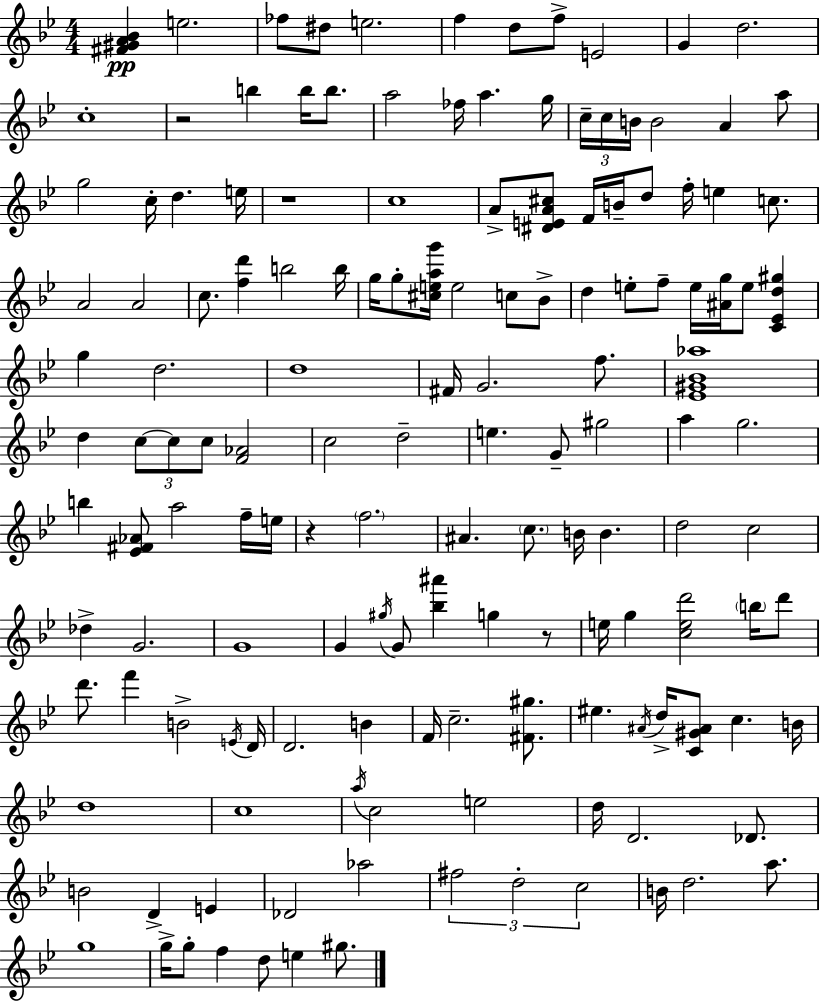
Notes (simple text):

[F#4,G#4,A4,Bb4]/q E5/h. Fb5/e D#5/e E5/h. F5/q D5/e F5/e E4/h G4/q D5/h. C5/w R/h B5/q B5/s B5/e. A5/h Fb5/s A5/q. G5/s 3(C5/s C5/s B4/s) B4/h A4/q A5/e G5/h C5/s D5/q. E5/s R/w C5/w A4/e [D#4,E4,A4,C#5]/e F4/s B4/s D5/e F5/s E5/q C5/e. A4/h A4/h C5/e. [F5,D6]/q B5/h B5/s G5/s G5/e [C#5,E5,A5,G6]/s E5/h C5/e Bb4/e D5/q E5/e F5/e E5/s [A#4,G5]/s E5/e [C4,Eb4,D5,G#5]/q G5/q D5/h. D5/w F#4/s G4/h. F5/e. [Eb4,G#4,Bb4,Ab5]/w D5/q 3(C5/e C5/e C5/e) [F4,Ab4]/h C5/h D5/h E5/q. G4/e G#5/h A5/q G5/h. B5/q [Eb4,F#4,Ab4]/e A5/h F5/s E5/s R/q F5/h. A#4/q. C5/e. B4/s B4/q. D5/h C5/h Db5/q G4/h. G4/w G4/q {G#5/s} G4/e [Bb5,A#6]/q G5/q R/e E5/s G5/q [C5,E5,D6]/h B5/s D6/e D6/e. F6/q B4/h {E4/s} D4/s D4/h. B4/q F4/s C5/h. [F#4,G#5]/e. E#5/q. {A#4/s} D5/s [C4,G#4,A#4]/e C5/q. B4/s D5/w C5/w {A5/s} C5/h E5/h D5/s D4/h. Db4/e. B4/h D4/q E4/q Db4/h Ab5/h 3(F#5/h D5/h C5/h) B4/s D5/h. A5/e. G5/w G5/s G5/e F5/q D5/e E5/q G#5/e.